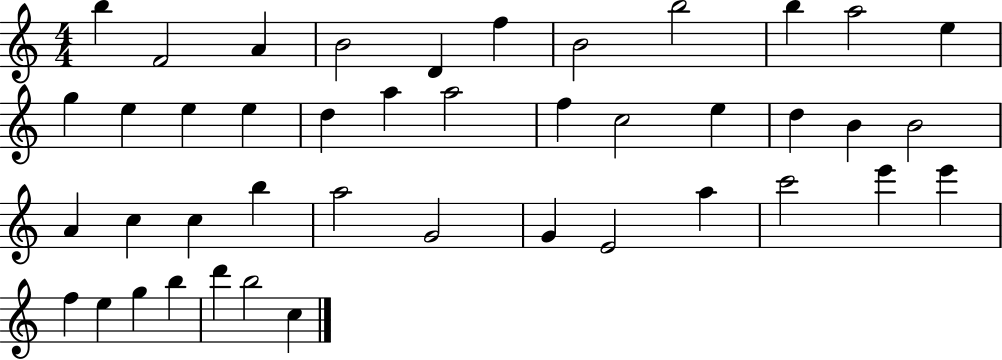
{
  \clef treble
  \numericTimeSignature
  \time 4/4
  \key c \major
  b''4 f'2 a'4 | b'2 d'4 f''4 | b'2 b''2 | b''4 a''2 e''4 | \break g''4 e''4 e''4 e''4 | d''4 a''4 a''2 | f''4 c''2 e''4 | d''4 b'4 b'2 | \break a'4 c''4 c''4 b''4 | a''2 g'2 | g'4 e'2 a''4 | c'''2 e'''4 e'''4 | \break f''4 e''4 g''4 b''4 | d'''4 b''2 c''4 | \bar "|."
}